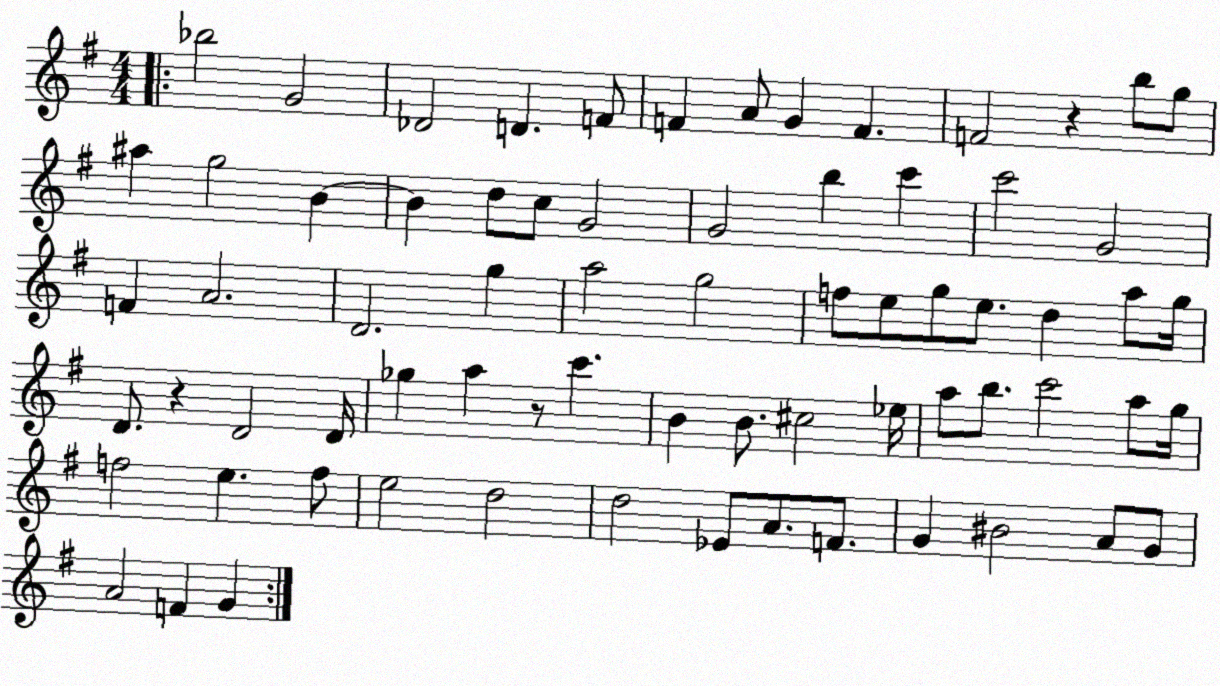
X:1
T:
M:4/4
L:1/8
K:G
|: _b4 G4 | _D4 =D3 =F | =F2 A G2 =F3 | =F4 z2 b g |
^a2 g4 B2- | B2 d c G4 | G4 b2 c'2 | c'4 G4 |
=F2 A6 | D6 g2 | a4 g4 | =f e g e3/2 d2 a g/2 |
D3/2 z2 D4 D/2 | _g2 a2 z c'3 | B2 B3/2 ^c4 _e/2 | a b3/2 c'4 a g/2 |
=f4 e3 =f | e4 d4 | d4 _E A3/2 =F3/2 | G2 ^B4 A G |
A4 =F2 G2 :|